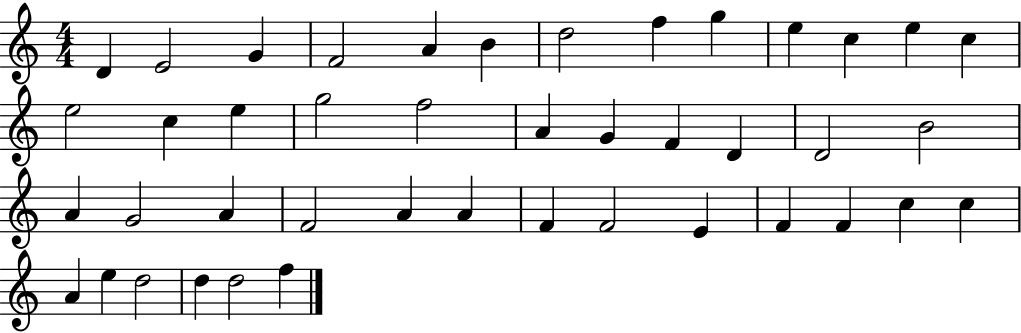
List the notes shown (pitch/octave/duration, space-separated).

D4/q E4/h G4/q F4/h A4/q B4/q D5/h F5/q G5/q E5/q C5/q E5/q C5/q E5/h C5/q E5/q G5/h F5/h A4/q G4/q F4/q D4/q D4/h B4/h A4/q G4/h A4/q F4/h A4/q A4/q F4/q F4/h E4/q F4/q F4/q C5/q C5/q A4/q E5/q D5/h D5/q D5/h F5/q